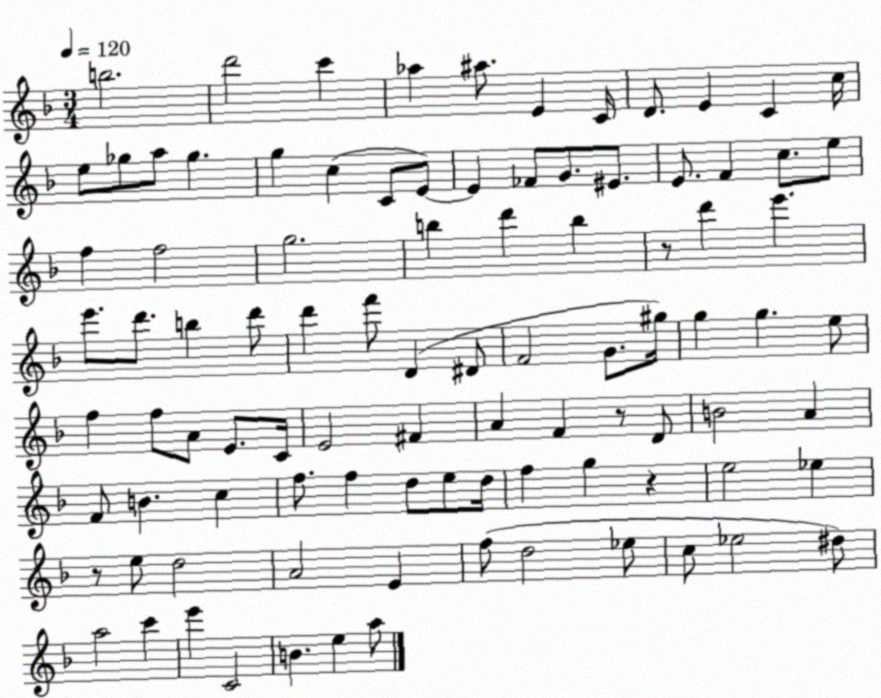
X:1
T:
M:3/4
L:1/8
Q:1/4=120
K:F
=b6 | d'4 c'2 | _a2 ^a3/2 E2 C/2 | D3/2 E2 C2 c/2 |
e _g a _g3 | g2 (c2 C E-) | E2 _F G3/2 ^E3/2 | E3/2 F2 c3/2 e |
f2 f4 | g6 | =b2 d'2 =b2 | z d'2 e'3 |
e'3/2 d'3/2 =b2 d' | d'2 f' (D2 ^D | F4 G3/2 ^g/2) | g2 g3 e |
f2 f A E3/2 C/2 | E4 ^F2 | A2 F2 z D | =B4 A2 |
F =B3 c2 | f3/2 f2 d e d/2 | f2 g2 z2 | e4 _e2 |
z e d4 | A4 E2 | (f d4 _e | c _e4 ^d) |
a4 c'2 | e'2 C4 | =B3 e2 a |]